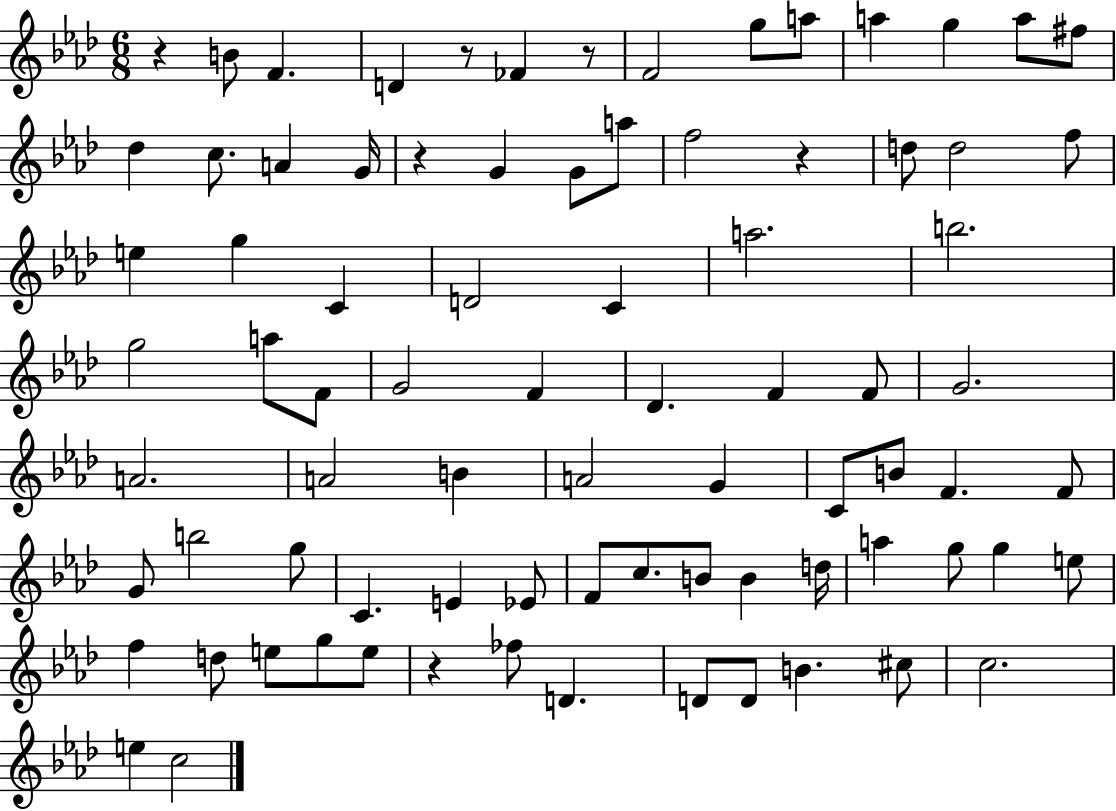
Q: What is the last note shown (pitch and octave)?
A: C5